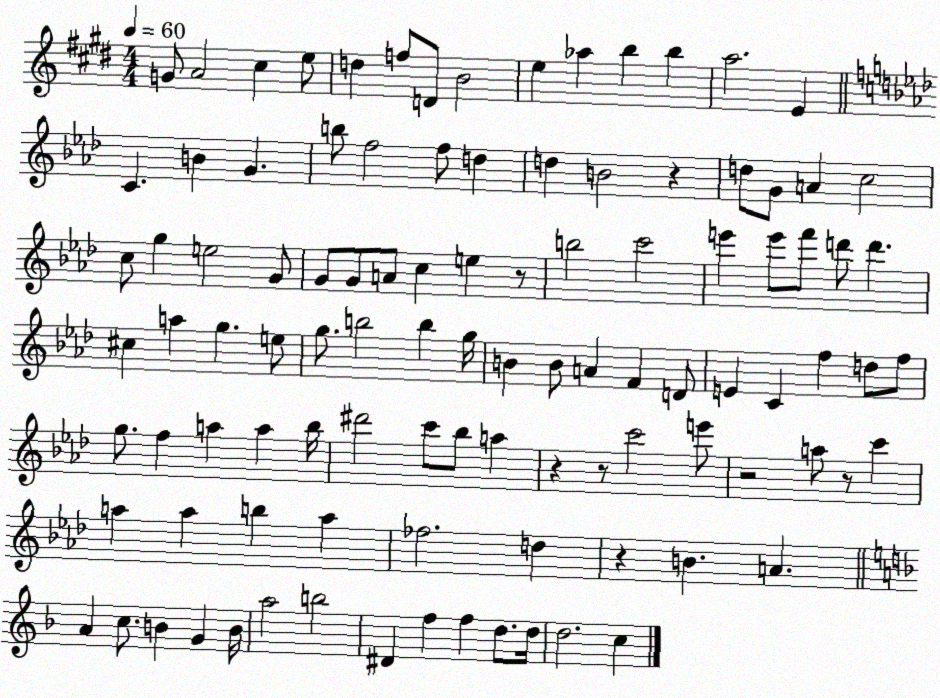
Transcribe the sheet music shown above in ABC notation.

X:1
T:
M:4/4
L:1/8
Q:1/4=60
K:E
=G A4 c2 e | =d2 =f =D B4 | e2 _a2 b2 b2 | a6 E2 ||
K:Ab
C3 =B2 G3 | =b f4 f =d2 | =d2 =B4 z2 | =d G =A2 c4 |
c g2 =e4 G | G G =A c2 =e2 z | =b4 c'4 | =e'2 =e' f' =d' =d'3 |
^c2 =a2 g3 =e | g3/2 =b4 =b2 g/2 | =B2 =B =A2 F2 =D | =E2 C2 f2 =d f |
g3/2 f2 =a2 =a2 b/2 | ^d'4 c' b =a2 | z2 z c'4 =e' | z4 =a z c'2 |
=a2 =a2 =b2 =a2 | _f6 =d2 | z2 =B3 =A3 ||
K:F
A2 c3/2 =B2 G2 =B/2 | a4 =b4 | ^D2 f2 f2 =d3/2 =d/2 | d6 c2 |]